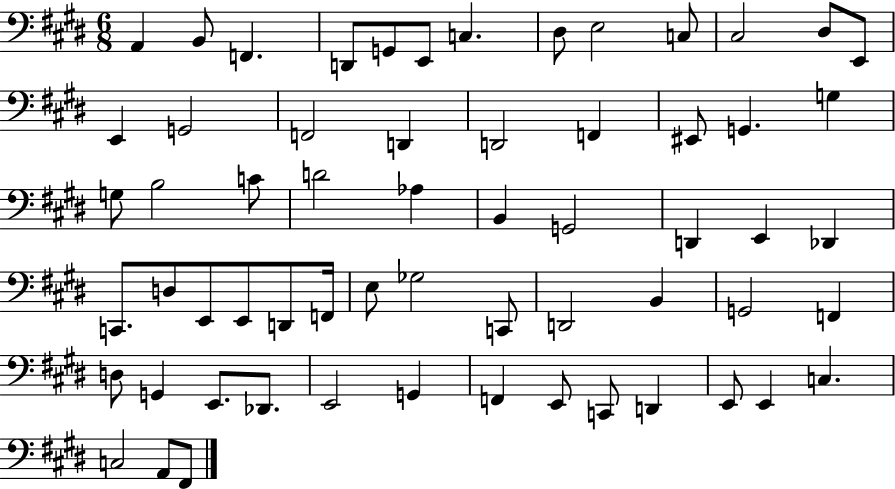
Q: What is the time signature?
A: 6/8